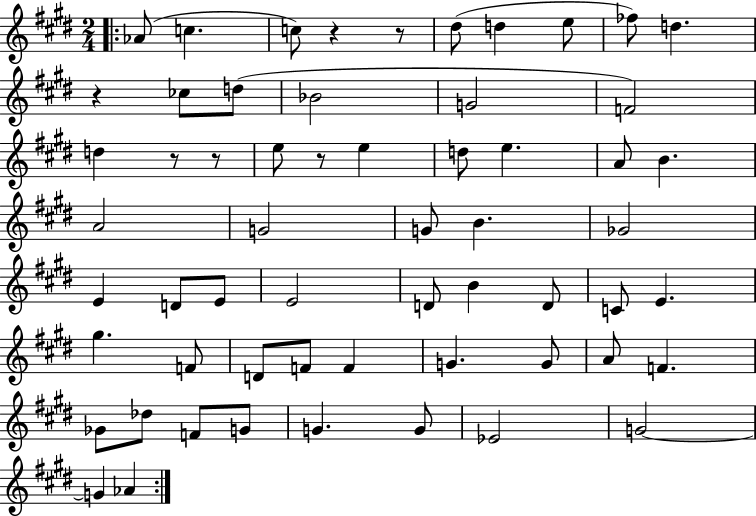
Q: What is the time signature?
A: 2/4